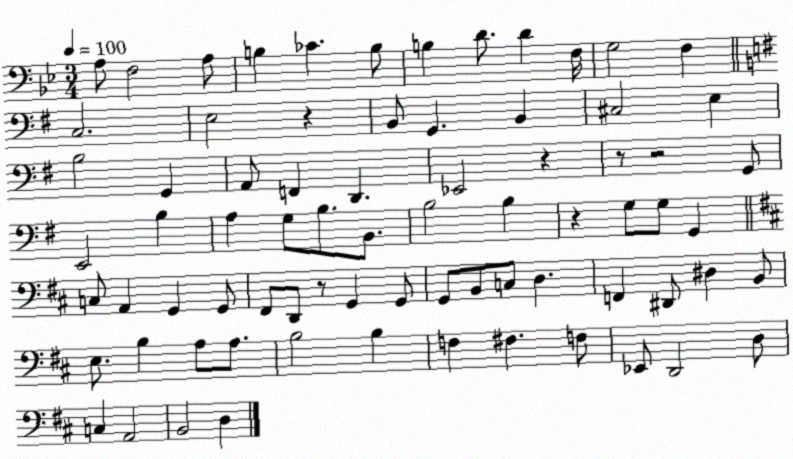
X:1
T:
M:3/4
L:1/8
Q:1/4=100
K:Bb clef=bass
A, F,4 A, | =B,2 _C3 =B, | =B,2 D3/2 D2 F,/2 | G,4 F,2 ||
K:Em clef=bass
C,6 | E,4 z2 | B,, G,,3 B,,2 | ^C,4 E,2 |
B,4 G,,2 | A,, =F,,2 D,,3 | _E,,4 z2 | z z4 G,, |
E,,4 B,2 | A,2 G, B,3/2 B,,3/2 | B,4 B,2 | z2 G, G, G,,2 ||
K:D clef=bass
=C, A,,2 G,,2 G,, | F,, D,, z G,,2 G,, | G,, B,, =C, D,3 | =F,,2 ^D,, ^D,2 B,, |
E,3/2 B,2 A, A,3/2 | B,4 B,2 | =F,2 ^F,3 =F, | _E,, D,,4 D, |
=C,2 A,,4 | B,,4 D,2 |]